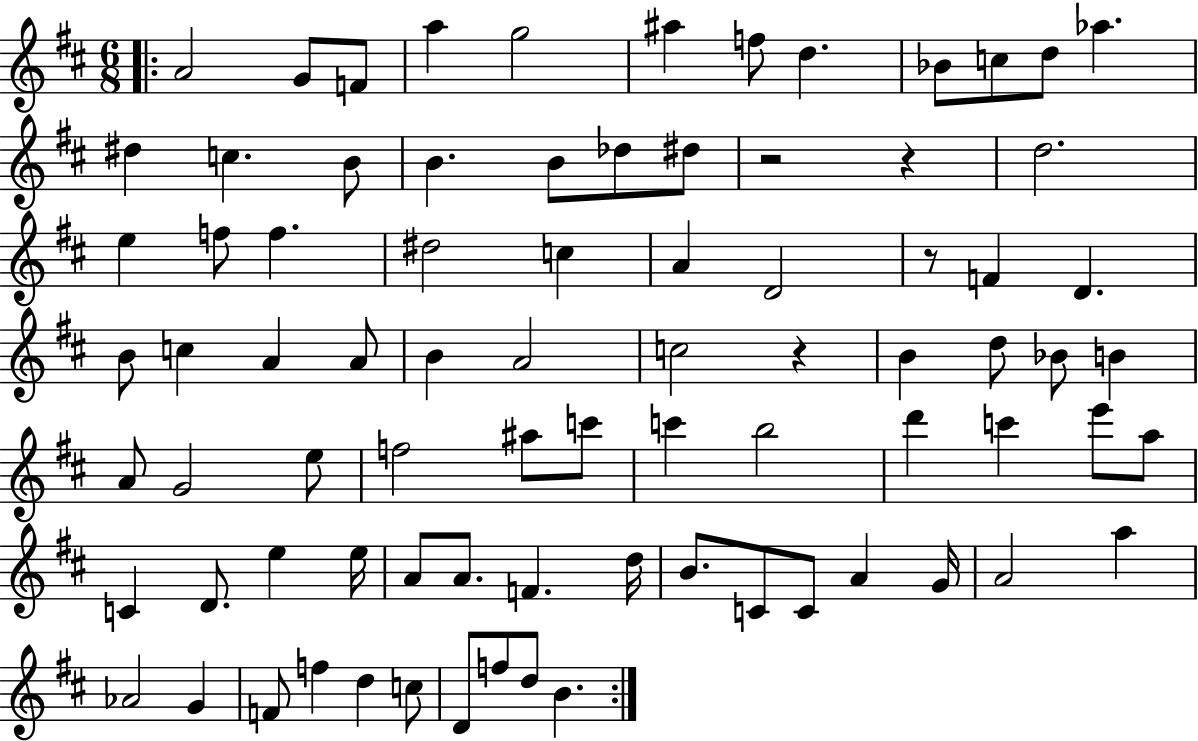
A4/h G4/e F4/e A5/q G5/h A#5/q F5/e D5/q. Bb4/e C5/e D5/e Ab5/q. D#5/q C5/q. B4/e B4/q. B4/e Db5/e D#5/e R/h R/q D5/h. E5/q F5/e F5/q. D#5/h C5/q A4/q D4/h R/e F4/q D4/q. B4/e C5/q A4/q A4/e B4/q A4/h C5/h R/q B4/q D5/e Bb4/e B4/q A4/e G4/h E5/e F5/h A#5/e C6/e C6/q B5/h D6/q C6/q E6/e A5/e C4/q D4/e. E5/q E5/s A4/e A4/e. F4/q. D5/s B4/e. C4/e C4/e A4/q G4/s A4/h A5/q Ab4/h G4/q F4/e F5/q D5/q C5/e D4/e F5/e D5/e B4/q.